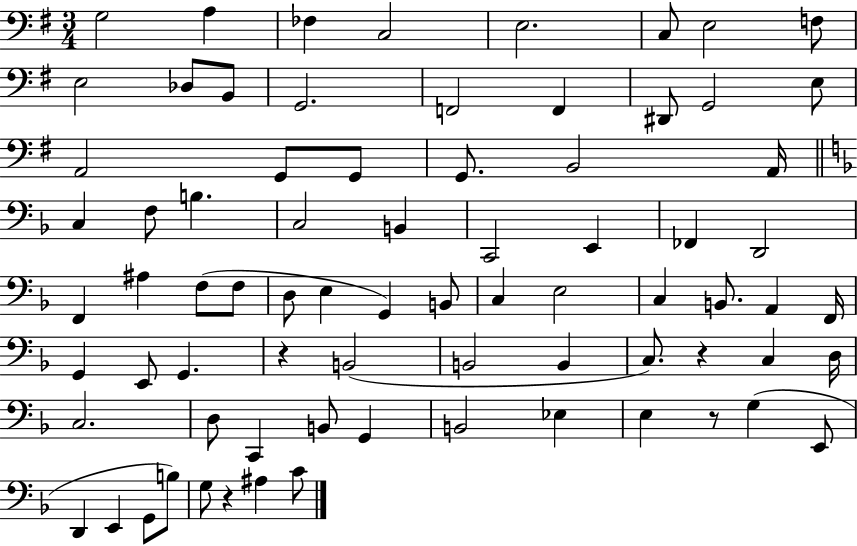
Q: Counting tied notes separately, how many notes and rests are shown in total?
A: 76